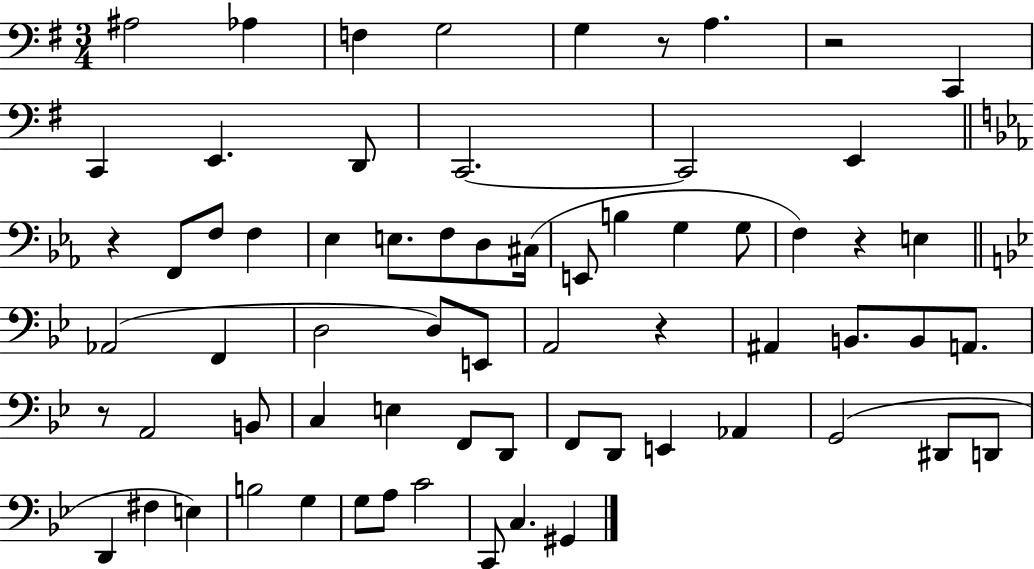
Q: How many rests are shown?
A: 6